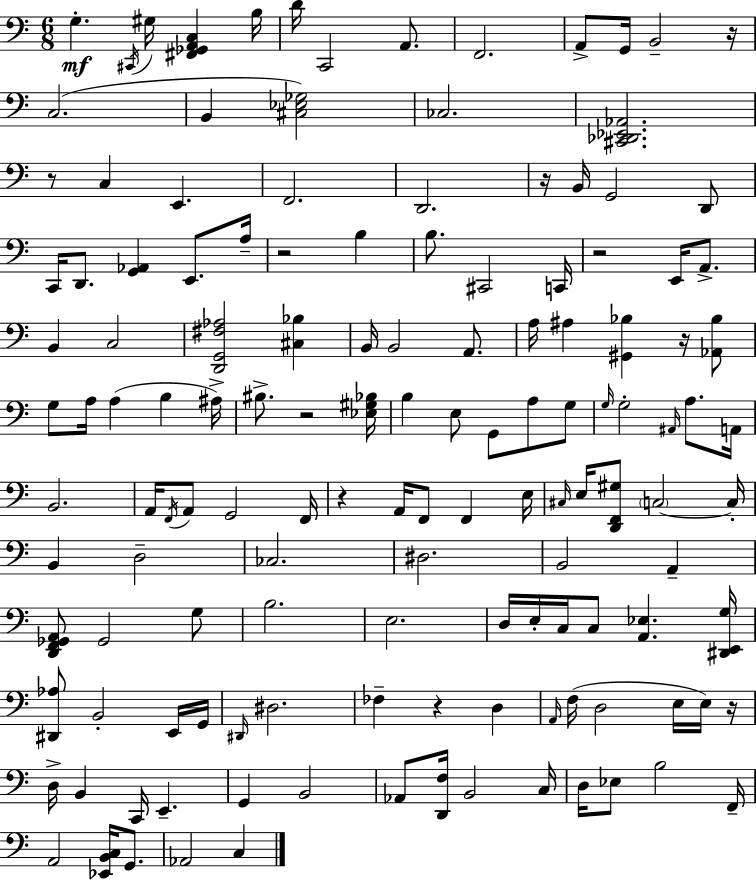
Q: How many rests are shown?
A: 10